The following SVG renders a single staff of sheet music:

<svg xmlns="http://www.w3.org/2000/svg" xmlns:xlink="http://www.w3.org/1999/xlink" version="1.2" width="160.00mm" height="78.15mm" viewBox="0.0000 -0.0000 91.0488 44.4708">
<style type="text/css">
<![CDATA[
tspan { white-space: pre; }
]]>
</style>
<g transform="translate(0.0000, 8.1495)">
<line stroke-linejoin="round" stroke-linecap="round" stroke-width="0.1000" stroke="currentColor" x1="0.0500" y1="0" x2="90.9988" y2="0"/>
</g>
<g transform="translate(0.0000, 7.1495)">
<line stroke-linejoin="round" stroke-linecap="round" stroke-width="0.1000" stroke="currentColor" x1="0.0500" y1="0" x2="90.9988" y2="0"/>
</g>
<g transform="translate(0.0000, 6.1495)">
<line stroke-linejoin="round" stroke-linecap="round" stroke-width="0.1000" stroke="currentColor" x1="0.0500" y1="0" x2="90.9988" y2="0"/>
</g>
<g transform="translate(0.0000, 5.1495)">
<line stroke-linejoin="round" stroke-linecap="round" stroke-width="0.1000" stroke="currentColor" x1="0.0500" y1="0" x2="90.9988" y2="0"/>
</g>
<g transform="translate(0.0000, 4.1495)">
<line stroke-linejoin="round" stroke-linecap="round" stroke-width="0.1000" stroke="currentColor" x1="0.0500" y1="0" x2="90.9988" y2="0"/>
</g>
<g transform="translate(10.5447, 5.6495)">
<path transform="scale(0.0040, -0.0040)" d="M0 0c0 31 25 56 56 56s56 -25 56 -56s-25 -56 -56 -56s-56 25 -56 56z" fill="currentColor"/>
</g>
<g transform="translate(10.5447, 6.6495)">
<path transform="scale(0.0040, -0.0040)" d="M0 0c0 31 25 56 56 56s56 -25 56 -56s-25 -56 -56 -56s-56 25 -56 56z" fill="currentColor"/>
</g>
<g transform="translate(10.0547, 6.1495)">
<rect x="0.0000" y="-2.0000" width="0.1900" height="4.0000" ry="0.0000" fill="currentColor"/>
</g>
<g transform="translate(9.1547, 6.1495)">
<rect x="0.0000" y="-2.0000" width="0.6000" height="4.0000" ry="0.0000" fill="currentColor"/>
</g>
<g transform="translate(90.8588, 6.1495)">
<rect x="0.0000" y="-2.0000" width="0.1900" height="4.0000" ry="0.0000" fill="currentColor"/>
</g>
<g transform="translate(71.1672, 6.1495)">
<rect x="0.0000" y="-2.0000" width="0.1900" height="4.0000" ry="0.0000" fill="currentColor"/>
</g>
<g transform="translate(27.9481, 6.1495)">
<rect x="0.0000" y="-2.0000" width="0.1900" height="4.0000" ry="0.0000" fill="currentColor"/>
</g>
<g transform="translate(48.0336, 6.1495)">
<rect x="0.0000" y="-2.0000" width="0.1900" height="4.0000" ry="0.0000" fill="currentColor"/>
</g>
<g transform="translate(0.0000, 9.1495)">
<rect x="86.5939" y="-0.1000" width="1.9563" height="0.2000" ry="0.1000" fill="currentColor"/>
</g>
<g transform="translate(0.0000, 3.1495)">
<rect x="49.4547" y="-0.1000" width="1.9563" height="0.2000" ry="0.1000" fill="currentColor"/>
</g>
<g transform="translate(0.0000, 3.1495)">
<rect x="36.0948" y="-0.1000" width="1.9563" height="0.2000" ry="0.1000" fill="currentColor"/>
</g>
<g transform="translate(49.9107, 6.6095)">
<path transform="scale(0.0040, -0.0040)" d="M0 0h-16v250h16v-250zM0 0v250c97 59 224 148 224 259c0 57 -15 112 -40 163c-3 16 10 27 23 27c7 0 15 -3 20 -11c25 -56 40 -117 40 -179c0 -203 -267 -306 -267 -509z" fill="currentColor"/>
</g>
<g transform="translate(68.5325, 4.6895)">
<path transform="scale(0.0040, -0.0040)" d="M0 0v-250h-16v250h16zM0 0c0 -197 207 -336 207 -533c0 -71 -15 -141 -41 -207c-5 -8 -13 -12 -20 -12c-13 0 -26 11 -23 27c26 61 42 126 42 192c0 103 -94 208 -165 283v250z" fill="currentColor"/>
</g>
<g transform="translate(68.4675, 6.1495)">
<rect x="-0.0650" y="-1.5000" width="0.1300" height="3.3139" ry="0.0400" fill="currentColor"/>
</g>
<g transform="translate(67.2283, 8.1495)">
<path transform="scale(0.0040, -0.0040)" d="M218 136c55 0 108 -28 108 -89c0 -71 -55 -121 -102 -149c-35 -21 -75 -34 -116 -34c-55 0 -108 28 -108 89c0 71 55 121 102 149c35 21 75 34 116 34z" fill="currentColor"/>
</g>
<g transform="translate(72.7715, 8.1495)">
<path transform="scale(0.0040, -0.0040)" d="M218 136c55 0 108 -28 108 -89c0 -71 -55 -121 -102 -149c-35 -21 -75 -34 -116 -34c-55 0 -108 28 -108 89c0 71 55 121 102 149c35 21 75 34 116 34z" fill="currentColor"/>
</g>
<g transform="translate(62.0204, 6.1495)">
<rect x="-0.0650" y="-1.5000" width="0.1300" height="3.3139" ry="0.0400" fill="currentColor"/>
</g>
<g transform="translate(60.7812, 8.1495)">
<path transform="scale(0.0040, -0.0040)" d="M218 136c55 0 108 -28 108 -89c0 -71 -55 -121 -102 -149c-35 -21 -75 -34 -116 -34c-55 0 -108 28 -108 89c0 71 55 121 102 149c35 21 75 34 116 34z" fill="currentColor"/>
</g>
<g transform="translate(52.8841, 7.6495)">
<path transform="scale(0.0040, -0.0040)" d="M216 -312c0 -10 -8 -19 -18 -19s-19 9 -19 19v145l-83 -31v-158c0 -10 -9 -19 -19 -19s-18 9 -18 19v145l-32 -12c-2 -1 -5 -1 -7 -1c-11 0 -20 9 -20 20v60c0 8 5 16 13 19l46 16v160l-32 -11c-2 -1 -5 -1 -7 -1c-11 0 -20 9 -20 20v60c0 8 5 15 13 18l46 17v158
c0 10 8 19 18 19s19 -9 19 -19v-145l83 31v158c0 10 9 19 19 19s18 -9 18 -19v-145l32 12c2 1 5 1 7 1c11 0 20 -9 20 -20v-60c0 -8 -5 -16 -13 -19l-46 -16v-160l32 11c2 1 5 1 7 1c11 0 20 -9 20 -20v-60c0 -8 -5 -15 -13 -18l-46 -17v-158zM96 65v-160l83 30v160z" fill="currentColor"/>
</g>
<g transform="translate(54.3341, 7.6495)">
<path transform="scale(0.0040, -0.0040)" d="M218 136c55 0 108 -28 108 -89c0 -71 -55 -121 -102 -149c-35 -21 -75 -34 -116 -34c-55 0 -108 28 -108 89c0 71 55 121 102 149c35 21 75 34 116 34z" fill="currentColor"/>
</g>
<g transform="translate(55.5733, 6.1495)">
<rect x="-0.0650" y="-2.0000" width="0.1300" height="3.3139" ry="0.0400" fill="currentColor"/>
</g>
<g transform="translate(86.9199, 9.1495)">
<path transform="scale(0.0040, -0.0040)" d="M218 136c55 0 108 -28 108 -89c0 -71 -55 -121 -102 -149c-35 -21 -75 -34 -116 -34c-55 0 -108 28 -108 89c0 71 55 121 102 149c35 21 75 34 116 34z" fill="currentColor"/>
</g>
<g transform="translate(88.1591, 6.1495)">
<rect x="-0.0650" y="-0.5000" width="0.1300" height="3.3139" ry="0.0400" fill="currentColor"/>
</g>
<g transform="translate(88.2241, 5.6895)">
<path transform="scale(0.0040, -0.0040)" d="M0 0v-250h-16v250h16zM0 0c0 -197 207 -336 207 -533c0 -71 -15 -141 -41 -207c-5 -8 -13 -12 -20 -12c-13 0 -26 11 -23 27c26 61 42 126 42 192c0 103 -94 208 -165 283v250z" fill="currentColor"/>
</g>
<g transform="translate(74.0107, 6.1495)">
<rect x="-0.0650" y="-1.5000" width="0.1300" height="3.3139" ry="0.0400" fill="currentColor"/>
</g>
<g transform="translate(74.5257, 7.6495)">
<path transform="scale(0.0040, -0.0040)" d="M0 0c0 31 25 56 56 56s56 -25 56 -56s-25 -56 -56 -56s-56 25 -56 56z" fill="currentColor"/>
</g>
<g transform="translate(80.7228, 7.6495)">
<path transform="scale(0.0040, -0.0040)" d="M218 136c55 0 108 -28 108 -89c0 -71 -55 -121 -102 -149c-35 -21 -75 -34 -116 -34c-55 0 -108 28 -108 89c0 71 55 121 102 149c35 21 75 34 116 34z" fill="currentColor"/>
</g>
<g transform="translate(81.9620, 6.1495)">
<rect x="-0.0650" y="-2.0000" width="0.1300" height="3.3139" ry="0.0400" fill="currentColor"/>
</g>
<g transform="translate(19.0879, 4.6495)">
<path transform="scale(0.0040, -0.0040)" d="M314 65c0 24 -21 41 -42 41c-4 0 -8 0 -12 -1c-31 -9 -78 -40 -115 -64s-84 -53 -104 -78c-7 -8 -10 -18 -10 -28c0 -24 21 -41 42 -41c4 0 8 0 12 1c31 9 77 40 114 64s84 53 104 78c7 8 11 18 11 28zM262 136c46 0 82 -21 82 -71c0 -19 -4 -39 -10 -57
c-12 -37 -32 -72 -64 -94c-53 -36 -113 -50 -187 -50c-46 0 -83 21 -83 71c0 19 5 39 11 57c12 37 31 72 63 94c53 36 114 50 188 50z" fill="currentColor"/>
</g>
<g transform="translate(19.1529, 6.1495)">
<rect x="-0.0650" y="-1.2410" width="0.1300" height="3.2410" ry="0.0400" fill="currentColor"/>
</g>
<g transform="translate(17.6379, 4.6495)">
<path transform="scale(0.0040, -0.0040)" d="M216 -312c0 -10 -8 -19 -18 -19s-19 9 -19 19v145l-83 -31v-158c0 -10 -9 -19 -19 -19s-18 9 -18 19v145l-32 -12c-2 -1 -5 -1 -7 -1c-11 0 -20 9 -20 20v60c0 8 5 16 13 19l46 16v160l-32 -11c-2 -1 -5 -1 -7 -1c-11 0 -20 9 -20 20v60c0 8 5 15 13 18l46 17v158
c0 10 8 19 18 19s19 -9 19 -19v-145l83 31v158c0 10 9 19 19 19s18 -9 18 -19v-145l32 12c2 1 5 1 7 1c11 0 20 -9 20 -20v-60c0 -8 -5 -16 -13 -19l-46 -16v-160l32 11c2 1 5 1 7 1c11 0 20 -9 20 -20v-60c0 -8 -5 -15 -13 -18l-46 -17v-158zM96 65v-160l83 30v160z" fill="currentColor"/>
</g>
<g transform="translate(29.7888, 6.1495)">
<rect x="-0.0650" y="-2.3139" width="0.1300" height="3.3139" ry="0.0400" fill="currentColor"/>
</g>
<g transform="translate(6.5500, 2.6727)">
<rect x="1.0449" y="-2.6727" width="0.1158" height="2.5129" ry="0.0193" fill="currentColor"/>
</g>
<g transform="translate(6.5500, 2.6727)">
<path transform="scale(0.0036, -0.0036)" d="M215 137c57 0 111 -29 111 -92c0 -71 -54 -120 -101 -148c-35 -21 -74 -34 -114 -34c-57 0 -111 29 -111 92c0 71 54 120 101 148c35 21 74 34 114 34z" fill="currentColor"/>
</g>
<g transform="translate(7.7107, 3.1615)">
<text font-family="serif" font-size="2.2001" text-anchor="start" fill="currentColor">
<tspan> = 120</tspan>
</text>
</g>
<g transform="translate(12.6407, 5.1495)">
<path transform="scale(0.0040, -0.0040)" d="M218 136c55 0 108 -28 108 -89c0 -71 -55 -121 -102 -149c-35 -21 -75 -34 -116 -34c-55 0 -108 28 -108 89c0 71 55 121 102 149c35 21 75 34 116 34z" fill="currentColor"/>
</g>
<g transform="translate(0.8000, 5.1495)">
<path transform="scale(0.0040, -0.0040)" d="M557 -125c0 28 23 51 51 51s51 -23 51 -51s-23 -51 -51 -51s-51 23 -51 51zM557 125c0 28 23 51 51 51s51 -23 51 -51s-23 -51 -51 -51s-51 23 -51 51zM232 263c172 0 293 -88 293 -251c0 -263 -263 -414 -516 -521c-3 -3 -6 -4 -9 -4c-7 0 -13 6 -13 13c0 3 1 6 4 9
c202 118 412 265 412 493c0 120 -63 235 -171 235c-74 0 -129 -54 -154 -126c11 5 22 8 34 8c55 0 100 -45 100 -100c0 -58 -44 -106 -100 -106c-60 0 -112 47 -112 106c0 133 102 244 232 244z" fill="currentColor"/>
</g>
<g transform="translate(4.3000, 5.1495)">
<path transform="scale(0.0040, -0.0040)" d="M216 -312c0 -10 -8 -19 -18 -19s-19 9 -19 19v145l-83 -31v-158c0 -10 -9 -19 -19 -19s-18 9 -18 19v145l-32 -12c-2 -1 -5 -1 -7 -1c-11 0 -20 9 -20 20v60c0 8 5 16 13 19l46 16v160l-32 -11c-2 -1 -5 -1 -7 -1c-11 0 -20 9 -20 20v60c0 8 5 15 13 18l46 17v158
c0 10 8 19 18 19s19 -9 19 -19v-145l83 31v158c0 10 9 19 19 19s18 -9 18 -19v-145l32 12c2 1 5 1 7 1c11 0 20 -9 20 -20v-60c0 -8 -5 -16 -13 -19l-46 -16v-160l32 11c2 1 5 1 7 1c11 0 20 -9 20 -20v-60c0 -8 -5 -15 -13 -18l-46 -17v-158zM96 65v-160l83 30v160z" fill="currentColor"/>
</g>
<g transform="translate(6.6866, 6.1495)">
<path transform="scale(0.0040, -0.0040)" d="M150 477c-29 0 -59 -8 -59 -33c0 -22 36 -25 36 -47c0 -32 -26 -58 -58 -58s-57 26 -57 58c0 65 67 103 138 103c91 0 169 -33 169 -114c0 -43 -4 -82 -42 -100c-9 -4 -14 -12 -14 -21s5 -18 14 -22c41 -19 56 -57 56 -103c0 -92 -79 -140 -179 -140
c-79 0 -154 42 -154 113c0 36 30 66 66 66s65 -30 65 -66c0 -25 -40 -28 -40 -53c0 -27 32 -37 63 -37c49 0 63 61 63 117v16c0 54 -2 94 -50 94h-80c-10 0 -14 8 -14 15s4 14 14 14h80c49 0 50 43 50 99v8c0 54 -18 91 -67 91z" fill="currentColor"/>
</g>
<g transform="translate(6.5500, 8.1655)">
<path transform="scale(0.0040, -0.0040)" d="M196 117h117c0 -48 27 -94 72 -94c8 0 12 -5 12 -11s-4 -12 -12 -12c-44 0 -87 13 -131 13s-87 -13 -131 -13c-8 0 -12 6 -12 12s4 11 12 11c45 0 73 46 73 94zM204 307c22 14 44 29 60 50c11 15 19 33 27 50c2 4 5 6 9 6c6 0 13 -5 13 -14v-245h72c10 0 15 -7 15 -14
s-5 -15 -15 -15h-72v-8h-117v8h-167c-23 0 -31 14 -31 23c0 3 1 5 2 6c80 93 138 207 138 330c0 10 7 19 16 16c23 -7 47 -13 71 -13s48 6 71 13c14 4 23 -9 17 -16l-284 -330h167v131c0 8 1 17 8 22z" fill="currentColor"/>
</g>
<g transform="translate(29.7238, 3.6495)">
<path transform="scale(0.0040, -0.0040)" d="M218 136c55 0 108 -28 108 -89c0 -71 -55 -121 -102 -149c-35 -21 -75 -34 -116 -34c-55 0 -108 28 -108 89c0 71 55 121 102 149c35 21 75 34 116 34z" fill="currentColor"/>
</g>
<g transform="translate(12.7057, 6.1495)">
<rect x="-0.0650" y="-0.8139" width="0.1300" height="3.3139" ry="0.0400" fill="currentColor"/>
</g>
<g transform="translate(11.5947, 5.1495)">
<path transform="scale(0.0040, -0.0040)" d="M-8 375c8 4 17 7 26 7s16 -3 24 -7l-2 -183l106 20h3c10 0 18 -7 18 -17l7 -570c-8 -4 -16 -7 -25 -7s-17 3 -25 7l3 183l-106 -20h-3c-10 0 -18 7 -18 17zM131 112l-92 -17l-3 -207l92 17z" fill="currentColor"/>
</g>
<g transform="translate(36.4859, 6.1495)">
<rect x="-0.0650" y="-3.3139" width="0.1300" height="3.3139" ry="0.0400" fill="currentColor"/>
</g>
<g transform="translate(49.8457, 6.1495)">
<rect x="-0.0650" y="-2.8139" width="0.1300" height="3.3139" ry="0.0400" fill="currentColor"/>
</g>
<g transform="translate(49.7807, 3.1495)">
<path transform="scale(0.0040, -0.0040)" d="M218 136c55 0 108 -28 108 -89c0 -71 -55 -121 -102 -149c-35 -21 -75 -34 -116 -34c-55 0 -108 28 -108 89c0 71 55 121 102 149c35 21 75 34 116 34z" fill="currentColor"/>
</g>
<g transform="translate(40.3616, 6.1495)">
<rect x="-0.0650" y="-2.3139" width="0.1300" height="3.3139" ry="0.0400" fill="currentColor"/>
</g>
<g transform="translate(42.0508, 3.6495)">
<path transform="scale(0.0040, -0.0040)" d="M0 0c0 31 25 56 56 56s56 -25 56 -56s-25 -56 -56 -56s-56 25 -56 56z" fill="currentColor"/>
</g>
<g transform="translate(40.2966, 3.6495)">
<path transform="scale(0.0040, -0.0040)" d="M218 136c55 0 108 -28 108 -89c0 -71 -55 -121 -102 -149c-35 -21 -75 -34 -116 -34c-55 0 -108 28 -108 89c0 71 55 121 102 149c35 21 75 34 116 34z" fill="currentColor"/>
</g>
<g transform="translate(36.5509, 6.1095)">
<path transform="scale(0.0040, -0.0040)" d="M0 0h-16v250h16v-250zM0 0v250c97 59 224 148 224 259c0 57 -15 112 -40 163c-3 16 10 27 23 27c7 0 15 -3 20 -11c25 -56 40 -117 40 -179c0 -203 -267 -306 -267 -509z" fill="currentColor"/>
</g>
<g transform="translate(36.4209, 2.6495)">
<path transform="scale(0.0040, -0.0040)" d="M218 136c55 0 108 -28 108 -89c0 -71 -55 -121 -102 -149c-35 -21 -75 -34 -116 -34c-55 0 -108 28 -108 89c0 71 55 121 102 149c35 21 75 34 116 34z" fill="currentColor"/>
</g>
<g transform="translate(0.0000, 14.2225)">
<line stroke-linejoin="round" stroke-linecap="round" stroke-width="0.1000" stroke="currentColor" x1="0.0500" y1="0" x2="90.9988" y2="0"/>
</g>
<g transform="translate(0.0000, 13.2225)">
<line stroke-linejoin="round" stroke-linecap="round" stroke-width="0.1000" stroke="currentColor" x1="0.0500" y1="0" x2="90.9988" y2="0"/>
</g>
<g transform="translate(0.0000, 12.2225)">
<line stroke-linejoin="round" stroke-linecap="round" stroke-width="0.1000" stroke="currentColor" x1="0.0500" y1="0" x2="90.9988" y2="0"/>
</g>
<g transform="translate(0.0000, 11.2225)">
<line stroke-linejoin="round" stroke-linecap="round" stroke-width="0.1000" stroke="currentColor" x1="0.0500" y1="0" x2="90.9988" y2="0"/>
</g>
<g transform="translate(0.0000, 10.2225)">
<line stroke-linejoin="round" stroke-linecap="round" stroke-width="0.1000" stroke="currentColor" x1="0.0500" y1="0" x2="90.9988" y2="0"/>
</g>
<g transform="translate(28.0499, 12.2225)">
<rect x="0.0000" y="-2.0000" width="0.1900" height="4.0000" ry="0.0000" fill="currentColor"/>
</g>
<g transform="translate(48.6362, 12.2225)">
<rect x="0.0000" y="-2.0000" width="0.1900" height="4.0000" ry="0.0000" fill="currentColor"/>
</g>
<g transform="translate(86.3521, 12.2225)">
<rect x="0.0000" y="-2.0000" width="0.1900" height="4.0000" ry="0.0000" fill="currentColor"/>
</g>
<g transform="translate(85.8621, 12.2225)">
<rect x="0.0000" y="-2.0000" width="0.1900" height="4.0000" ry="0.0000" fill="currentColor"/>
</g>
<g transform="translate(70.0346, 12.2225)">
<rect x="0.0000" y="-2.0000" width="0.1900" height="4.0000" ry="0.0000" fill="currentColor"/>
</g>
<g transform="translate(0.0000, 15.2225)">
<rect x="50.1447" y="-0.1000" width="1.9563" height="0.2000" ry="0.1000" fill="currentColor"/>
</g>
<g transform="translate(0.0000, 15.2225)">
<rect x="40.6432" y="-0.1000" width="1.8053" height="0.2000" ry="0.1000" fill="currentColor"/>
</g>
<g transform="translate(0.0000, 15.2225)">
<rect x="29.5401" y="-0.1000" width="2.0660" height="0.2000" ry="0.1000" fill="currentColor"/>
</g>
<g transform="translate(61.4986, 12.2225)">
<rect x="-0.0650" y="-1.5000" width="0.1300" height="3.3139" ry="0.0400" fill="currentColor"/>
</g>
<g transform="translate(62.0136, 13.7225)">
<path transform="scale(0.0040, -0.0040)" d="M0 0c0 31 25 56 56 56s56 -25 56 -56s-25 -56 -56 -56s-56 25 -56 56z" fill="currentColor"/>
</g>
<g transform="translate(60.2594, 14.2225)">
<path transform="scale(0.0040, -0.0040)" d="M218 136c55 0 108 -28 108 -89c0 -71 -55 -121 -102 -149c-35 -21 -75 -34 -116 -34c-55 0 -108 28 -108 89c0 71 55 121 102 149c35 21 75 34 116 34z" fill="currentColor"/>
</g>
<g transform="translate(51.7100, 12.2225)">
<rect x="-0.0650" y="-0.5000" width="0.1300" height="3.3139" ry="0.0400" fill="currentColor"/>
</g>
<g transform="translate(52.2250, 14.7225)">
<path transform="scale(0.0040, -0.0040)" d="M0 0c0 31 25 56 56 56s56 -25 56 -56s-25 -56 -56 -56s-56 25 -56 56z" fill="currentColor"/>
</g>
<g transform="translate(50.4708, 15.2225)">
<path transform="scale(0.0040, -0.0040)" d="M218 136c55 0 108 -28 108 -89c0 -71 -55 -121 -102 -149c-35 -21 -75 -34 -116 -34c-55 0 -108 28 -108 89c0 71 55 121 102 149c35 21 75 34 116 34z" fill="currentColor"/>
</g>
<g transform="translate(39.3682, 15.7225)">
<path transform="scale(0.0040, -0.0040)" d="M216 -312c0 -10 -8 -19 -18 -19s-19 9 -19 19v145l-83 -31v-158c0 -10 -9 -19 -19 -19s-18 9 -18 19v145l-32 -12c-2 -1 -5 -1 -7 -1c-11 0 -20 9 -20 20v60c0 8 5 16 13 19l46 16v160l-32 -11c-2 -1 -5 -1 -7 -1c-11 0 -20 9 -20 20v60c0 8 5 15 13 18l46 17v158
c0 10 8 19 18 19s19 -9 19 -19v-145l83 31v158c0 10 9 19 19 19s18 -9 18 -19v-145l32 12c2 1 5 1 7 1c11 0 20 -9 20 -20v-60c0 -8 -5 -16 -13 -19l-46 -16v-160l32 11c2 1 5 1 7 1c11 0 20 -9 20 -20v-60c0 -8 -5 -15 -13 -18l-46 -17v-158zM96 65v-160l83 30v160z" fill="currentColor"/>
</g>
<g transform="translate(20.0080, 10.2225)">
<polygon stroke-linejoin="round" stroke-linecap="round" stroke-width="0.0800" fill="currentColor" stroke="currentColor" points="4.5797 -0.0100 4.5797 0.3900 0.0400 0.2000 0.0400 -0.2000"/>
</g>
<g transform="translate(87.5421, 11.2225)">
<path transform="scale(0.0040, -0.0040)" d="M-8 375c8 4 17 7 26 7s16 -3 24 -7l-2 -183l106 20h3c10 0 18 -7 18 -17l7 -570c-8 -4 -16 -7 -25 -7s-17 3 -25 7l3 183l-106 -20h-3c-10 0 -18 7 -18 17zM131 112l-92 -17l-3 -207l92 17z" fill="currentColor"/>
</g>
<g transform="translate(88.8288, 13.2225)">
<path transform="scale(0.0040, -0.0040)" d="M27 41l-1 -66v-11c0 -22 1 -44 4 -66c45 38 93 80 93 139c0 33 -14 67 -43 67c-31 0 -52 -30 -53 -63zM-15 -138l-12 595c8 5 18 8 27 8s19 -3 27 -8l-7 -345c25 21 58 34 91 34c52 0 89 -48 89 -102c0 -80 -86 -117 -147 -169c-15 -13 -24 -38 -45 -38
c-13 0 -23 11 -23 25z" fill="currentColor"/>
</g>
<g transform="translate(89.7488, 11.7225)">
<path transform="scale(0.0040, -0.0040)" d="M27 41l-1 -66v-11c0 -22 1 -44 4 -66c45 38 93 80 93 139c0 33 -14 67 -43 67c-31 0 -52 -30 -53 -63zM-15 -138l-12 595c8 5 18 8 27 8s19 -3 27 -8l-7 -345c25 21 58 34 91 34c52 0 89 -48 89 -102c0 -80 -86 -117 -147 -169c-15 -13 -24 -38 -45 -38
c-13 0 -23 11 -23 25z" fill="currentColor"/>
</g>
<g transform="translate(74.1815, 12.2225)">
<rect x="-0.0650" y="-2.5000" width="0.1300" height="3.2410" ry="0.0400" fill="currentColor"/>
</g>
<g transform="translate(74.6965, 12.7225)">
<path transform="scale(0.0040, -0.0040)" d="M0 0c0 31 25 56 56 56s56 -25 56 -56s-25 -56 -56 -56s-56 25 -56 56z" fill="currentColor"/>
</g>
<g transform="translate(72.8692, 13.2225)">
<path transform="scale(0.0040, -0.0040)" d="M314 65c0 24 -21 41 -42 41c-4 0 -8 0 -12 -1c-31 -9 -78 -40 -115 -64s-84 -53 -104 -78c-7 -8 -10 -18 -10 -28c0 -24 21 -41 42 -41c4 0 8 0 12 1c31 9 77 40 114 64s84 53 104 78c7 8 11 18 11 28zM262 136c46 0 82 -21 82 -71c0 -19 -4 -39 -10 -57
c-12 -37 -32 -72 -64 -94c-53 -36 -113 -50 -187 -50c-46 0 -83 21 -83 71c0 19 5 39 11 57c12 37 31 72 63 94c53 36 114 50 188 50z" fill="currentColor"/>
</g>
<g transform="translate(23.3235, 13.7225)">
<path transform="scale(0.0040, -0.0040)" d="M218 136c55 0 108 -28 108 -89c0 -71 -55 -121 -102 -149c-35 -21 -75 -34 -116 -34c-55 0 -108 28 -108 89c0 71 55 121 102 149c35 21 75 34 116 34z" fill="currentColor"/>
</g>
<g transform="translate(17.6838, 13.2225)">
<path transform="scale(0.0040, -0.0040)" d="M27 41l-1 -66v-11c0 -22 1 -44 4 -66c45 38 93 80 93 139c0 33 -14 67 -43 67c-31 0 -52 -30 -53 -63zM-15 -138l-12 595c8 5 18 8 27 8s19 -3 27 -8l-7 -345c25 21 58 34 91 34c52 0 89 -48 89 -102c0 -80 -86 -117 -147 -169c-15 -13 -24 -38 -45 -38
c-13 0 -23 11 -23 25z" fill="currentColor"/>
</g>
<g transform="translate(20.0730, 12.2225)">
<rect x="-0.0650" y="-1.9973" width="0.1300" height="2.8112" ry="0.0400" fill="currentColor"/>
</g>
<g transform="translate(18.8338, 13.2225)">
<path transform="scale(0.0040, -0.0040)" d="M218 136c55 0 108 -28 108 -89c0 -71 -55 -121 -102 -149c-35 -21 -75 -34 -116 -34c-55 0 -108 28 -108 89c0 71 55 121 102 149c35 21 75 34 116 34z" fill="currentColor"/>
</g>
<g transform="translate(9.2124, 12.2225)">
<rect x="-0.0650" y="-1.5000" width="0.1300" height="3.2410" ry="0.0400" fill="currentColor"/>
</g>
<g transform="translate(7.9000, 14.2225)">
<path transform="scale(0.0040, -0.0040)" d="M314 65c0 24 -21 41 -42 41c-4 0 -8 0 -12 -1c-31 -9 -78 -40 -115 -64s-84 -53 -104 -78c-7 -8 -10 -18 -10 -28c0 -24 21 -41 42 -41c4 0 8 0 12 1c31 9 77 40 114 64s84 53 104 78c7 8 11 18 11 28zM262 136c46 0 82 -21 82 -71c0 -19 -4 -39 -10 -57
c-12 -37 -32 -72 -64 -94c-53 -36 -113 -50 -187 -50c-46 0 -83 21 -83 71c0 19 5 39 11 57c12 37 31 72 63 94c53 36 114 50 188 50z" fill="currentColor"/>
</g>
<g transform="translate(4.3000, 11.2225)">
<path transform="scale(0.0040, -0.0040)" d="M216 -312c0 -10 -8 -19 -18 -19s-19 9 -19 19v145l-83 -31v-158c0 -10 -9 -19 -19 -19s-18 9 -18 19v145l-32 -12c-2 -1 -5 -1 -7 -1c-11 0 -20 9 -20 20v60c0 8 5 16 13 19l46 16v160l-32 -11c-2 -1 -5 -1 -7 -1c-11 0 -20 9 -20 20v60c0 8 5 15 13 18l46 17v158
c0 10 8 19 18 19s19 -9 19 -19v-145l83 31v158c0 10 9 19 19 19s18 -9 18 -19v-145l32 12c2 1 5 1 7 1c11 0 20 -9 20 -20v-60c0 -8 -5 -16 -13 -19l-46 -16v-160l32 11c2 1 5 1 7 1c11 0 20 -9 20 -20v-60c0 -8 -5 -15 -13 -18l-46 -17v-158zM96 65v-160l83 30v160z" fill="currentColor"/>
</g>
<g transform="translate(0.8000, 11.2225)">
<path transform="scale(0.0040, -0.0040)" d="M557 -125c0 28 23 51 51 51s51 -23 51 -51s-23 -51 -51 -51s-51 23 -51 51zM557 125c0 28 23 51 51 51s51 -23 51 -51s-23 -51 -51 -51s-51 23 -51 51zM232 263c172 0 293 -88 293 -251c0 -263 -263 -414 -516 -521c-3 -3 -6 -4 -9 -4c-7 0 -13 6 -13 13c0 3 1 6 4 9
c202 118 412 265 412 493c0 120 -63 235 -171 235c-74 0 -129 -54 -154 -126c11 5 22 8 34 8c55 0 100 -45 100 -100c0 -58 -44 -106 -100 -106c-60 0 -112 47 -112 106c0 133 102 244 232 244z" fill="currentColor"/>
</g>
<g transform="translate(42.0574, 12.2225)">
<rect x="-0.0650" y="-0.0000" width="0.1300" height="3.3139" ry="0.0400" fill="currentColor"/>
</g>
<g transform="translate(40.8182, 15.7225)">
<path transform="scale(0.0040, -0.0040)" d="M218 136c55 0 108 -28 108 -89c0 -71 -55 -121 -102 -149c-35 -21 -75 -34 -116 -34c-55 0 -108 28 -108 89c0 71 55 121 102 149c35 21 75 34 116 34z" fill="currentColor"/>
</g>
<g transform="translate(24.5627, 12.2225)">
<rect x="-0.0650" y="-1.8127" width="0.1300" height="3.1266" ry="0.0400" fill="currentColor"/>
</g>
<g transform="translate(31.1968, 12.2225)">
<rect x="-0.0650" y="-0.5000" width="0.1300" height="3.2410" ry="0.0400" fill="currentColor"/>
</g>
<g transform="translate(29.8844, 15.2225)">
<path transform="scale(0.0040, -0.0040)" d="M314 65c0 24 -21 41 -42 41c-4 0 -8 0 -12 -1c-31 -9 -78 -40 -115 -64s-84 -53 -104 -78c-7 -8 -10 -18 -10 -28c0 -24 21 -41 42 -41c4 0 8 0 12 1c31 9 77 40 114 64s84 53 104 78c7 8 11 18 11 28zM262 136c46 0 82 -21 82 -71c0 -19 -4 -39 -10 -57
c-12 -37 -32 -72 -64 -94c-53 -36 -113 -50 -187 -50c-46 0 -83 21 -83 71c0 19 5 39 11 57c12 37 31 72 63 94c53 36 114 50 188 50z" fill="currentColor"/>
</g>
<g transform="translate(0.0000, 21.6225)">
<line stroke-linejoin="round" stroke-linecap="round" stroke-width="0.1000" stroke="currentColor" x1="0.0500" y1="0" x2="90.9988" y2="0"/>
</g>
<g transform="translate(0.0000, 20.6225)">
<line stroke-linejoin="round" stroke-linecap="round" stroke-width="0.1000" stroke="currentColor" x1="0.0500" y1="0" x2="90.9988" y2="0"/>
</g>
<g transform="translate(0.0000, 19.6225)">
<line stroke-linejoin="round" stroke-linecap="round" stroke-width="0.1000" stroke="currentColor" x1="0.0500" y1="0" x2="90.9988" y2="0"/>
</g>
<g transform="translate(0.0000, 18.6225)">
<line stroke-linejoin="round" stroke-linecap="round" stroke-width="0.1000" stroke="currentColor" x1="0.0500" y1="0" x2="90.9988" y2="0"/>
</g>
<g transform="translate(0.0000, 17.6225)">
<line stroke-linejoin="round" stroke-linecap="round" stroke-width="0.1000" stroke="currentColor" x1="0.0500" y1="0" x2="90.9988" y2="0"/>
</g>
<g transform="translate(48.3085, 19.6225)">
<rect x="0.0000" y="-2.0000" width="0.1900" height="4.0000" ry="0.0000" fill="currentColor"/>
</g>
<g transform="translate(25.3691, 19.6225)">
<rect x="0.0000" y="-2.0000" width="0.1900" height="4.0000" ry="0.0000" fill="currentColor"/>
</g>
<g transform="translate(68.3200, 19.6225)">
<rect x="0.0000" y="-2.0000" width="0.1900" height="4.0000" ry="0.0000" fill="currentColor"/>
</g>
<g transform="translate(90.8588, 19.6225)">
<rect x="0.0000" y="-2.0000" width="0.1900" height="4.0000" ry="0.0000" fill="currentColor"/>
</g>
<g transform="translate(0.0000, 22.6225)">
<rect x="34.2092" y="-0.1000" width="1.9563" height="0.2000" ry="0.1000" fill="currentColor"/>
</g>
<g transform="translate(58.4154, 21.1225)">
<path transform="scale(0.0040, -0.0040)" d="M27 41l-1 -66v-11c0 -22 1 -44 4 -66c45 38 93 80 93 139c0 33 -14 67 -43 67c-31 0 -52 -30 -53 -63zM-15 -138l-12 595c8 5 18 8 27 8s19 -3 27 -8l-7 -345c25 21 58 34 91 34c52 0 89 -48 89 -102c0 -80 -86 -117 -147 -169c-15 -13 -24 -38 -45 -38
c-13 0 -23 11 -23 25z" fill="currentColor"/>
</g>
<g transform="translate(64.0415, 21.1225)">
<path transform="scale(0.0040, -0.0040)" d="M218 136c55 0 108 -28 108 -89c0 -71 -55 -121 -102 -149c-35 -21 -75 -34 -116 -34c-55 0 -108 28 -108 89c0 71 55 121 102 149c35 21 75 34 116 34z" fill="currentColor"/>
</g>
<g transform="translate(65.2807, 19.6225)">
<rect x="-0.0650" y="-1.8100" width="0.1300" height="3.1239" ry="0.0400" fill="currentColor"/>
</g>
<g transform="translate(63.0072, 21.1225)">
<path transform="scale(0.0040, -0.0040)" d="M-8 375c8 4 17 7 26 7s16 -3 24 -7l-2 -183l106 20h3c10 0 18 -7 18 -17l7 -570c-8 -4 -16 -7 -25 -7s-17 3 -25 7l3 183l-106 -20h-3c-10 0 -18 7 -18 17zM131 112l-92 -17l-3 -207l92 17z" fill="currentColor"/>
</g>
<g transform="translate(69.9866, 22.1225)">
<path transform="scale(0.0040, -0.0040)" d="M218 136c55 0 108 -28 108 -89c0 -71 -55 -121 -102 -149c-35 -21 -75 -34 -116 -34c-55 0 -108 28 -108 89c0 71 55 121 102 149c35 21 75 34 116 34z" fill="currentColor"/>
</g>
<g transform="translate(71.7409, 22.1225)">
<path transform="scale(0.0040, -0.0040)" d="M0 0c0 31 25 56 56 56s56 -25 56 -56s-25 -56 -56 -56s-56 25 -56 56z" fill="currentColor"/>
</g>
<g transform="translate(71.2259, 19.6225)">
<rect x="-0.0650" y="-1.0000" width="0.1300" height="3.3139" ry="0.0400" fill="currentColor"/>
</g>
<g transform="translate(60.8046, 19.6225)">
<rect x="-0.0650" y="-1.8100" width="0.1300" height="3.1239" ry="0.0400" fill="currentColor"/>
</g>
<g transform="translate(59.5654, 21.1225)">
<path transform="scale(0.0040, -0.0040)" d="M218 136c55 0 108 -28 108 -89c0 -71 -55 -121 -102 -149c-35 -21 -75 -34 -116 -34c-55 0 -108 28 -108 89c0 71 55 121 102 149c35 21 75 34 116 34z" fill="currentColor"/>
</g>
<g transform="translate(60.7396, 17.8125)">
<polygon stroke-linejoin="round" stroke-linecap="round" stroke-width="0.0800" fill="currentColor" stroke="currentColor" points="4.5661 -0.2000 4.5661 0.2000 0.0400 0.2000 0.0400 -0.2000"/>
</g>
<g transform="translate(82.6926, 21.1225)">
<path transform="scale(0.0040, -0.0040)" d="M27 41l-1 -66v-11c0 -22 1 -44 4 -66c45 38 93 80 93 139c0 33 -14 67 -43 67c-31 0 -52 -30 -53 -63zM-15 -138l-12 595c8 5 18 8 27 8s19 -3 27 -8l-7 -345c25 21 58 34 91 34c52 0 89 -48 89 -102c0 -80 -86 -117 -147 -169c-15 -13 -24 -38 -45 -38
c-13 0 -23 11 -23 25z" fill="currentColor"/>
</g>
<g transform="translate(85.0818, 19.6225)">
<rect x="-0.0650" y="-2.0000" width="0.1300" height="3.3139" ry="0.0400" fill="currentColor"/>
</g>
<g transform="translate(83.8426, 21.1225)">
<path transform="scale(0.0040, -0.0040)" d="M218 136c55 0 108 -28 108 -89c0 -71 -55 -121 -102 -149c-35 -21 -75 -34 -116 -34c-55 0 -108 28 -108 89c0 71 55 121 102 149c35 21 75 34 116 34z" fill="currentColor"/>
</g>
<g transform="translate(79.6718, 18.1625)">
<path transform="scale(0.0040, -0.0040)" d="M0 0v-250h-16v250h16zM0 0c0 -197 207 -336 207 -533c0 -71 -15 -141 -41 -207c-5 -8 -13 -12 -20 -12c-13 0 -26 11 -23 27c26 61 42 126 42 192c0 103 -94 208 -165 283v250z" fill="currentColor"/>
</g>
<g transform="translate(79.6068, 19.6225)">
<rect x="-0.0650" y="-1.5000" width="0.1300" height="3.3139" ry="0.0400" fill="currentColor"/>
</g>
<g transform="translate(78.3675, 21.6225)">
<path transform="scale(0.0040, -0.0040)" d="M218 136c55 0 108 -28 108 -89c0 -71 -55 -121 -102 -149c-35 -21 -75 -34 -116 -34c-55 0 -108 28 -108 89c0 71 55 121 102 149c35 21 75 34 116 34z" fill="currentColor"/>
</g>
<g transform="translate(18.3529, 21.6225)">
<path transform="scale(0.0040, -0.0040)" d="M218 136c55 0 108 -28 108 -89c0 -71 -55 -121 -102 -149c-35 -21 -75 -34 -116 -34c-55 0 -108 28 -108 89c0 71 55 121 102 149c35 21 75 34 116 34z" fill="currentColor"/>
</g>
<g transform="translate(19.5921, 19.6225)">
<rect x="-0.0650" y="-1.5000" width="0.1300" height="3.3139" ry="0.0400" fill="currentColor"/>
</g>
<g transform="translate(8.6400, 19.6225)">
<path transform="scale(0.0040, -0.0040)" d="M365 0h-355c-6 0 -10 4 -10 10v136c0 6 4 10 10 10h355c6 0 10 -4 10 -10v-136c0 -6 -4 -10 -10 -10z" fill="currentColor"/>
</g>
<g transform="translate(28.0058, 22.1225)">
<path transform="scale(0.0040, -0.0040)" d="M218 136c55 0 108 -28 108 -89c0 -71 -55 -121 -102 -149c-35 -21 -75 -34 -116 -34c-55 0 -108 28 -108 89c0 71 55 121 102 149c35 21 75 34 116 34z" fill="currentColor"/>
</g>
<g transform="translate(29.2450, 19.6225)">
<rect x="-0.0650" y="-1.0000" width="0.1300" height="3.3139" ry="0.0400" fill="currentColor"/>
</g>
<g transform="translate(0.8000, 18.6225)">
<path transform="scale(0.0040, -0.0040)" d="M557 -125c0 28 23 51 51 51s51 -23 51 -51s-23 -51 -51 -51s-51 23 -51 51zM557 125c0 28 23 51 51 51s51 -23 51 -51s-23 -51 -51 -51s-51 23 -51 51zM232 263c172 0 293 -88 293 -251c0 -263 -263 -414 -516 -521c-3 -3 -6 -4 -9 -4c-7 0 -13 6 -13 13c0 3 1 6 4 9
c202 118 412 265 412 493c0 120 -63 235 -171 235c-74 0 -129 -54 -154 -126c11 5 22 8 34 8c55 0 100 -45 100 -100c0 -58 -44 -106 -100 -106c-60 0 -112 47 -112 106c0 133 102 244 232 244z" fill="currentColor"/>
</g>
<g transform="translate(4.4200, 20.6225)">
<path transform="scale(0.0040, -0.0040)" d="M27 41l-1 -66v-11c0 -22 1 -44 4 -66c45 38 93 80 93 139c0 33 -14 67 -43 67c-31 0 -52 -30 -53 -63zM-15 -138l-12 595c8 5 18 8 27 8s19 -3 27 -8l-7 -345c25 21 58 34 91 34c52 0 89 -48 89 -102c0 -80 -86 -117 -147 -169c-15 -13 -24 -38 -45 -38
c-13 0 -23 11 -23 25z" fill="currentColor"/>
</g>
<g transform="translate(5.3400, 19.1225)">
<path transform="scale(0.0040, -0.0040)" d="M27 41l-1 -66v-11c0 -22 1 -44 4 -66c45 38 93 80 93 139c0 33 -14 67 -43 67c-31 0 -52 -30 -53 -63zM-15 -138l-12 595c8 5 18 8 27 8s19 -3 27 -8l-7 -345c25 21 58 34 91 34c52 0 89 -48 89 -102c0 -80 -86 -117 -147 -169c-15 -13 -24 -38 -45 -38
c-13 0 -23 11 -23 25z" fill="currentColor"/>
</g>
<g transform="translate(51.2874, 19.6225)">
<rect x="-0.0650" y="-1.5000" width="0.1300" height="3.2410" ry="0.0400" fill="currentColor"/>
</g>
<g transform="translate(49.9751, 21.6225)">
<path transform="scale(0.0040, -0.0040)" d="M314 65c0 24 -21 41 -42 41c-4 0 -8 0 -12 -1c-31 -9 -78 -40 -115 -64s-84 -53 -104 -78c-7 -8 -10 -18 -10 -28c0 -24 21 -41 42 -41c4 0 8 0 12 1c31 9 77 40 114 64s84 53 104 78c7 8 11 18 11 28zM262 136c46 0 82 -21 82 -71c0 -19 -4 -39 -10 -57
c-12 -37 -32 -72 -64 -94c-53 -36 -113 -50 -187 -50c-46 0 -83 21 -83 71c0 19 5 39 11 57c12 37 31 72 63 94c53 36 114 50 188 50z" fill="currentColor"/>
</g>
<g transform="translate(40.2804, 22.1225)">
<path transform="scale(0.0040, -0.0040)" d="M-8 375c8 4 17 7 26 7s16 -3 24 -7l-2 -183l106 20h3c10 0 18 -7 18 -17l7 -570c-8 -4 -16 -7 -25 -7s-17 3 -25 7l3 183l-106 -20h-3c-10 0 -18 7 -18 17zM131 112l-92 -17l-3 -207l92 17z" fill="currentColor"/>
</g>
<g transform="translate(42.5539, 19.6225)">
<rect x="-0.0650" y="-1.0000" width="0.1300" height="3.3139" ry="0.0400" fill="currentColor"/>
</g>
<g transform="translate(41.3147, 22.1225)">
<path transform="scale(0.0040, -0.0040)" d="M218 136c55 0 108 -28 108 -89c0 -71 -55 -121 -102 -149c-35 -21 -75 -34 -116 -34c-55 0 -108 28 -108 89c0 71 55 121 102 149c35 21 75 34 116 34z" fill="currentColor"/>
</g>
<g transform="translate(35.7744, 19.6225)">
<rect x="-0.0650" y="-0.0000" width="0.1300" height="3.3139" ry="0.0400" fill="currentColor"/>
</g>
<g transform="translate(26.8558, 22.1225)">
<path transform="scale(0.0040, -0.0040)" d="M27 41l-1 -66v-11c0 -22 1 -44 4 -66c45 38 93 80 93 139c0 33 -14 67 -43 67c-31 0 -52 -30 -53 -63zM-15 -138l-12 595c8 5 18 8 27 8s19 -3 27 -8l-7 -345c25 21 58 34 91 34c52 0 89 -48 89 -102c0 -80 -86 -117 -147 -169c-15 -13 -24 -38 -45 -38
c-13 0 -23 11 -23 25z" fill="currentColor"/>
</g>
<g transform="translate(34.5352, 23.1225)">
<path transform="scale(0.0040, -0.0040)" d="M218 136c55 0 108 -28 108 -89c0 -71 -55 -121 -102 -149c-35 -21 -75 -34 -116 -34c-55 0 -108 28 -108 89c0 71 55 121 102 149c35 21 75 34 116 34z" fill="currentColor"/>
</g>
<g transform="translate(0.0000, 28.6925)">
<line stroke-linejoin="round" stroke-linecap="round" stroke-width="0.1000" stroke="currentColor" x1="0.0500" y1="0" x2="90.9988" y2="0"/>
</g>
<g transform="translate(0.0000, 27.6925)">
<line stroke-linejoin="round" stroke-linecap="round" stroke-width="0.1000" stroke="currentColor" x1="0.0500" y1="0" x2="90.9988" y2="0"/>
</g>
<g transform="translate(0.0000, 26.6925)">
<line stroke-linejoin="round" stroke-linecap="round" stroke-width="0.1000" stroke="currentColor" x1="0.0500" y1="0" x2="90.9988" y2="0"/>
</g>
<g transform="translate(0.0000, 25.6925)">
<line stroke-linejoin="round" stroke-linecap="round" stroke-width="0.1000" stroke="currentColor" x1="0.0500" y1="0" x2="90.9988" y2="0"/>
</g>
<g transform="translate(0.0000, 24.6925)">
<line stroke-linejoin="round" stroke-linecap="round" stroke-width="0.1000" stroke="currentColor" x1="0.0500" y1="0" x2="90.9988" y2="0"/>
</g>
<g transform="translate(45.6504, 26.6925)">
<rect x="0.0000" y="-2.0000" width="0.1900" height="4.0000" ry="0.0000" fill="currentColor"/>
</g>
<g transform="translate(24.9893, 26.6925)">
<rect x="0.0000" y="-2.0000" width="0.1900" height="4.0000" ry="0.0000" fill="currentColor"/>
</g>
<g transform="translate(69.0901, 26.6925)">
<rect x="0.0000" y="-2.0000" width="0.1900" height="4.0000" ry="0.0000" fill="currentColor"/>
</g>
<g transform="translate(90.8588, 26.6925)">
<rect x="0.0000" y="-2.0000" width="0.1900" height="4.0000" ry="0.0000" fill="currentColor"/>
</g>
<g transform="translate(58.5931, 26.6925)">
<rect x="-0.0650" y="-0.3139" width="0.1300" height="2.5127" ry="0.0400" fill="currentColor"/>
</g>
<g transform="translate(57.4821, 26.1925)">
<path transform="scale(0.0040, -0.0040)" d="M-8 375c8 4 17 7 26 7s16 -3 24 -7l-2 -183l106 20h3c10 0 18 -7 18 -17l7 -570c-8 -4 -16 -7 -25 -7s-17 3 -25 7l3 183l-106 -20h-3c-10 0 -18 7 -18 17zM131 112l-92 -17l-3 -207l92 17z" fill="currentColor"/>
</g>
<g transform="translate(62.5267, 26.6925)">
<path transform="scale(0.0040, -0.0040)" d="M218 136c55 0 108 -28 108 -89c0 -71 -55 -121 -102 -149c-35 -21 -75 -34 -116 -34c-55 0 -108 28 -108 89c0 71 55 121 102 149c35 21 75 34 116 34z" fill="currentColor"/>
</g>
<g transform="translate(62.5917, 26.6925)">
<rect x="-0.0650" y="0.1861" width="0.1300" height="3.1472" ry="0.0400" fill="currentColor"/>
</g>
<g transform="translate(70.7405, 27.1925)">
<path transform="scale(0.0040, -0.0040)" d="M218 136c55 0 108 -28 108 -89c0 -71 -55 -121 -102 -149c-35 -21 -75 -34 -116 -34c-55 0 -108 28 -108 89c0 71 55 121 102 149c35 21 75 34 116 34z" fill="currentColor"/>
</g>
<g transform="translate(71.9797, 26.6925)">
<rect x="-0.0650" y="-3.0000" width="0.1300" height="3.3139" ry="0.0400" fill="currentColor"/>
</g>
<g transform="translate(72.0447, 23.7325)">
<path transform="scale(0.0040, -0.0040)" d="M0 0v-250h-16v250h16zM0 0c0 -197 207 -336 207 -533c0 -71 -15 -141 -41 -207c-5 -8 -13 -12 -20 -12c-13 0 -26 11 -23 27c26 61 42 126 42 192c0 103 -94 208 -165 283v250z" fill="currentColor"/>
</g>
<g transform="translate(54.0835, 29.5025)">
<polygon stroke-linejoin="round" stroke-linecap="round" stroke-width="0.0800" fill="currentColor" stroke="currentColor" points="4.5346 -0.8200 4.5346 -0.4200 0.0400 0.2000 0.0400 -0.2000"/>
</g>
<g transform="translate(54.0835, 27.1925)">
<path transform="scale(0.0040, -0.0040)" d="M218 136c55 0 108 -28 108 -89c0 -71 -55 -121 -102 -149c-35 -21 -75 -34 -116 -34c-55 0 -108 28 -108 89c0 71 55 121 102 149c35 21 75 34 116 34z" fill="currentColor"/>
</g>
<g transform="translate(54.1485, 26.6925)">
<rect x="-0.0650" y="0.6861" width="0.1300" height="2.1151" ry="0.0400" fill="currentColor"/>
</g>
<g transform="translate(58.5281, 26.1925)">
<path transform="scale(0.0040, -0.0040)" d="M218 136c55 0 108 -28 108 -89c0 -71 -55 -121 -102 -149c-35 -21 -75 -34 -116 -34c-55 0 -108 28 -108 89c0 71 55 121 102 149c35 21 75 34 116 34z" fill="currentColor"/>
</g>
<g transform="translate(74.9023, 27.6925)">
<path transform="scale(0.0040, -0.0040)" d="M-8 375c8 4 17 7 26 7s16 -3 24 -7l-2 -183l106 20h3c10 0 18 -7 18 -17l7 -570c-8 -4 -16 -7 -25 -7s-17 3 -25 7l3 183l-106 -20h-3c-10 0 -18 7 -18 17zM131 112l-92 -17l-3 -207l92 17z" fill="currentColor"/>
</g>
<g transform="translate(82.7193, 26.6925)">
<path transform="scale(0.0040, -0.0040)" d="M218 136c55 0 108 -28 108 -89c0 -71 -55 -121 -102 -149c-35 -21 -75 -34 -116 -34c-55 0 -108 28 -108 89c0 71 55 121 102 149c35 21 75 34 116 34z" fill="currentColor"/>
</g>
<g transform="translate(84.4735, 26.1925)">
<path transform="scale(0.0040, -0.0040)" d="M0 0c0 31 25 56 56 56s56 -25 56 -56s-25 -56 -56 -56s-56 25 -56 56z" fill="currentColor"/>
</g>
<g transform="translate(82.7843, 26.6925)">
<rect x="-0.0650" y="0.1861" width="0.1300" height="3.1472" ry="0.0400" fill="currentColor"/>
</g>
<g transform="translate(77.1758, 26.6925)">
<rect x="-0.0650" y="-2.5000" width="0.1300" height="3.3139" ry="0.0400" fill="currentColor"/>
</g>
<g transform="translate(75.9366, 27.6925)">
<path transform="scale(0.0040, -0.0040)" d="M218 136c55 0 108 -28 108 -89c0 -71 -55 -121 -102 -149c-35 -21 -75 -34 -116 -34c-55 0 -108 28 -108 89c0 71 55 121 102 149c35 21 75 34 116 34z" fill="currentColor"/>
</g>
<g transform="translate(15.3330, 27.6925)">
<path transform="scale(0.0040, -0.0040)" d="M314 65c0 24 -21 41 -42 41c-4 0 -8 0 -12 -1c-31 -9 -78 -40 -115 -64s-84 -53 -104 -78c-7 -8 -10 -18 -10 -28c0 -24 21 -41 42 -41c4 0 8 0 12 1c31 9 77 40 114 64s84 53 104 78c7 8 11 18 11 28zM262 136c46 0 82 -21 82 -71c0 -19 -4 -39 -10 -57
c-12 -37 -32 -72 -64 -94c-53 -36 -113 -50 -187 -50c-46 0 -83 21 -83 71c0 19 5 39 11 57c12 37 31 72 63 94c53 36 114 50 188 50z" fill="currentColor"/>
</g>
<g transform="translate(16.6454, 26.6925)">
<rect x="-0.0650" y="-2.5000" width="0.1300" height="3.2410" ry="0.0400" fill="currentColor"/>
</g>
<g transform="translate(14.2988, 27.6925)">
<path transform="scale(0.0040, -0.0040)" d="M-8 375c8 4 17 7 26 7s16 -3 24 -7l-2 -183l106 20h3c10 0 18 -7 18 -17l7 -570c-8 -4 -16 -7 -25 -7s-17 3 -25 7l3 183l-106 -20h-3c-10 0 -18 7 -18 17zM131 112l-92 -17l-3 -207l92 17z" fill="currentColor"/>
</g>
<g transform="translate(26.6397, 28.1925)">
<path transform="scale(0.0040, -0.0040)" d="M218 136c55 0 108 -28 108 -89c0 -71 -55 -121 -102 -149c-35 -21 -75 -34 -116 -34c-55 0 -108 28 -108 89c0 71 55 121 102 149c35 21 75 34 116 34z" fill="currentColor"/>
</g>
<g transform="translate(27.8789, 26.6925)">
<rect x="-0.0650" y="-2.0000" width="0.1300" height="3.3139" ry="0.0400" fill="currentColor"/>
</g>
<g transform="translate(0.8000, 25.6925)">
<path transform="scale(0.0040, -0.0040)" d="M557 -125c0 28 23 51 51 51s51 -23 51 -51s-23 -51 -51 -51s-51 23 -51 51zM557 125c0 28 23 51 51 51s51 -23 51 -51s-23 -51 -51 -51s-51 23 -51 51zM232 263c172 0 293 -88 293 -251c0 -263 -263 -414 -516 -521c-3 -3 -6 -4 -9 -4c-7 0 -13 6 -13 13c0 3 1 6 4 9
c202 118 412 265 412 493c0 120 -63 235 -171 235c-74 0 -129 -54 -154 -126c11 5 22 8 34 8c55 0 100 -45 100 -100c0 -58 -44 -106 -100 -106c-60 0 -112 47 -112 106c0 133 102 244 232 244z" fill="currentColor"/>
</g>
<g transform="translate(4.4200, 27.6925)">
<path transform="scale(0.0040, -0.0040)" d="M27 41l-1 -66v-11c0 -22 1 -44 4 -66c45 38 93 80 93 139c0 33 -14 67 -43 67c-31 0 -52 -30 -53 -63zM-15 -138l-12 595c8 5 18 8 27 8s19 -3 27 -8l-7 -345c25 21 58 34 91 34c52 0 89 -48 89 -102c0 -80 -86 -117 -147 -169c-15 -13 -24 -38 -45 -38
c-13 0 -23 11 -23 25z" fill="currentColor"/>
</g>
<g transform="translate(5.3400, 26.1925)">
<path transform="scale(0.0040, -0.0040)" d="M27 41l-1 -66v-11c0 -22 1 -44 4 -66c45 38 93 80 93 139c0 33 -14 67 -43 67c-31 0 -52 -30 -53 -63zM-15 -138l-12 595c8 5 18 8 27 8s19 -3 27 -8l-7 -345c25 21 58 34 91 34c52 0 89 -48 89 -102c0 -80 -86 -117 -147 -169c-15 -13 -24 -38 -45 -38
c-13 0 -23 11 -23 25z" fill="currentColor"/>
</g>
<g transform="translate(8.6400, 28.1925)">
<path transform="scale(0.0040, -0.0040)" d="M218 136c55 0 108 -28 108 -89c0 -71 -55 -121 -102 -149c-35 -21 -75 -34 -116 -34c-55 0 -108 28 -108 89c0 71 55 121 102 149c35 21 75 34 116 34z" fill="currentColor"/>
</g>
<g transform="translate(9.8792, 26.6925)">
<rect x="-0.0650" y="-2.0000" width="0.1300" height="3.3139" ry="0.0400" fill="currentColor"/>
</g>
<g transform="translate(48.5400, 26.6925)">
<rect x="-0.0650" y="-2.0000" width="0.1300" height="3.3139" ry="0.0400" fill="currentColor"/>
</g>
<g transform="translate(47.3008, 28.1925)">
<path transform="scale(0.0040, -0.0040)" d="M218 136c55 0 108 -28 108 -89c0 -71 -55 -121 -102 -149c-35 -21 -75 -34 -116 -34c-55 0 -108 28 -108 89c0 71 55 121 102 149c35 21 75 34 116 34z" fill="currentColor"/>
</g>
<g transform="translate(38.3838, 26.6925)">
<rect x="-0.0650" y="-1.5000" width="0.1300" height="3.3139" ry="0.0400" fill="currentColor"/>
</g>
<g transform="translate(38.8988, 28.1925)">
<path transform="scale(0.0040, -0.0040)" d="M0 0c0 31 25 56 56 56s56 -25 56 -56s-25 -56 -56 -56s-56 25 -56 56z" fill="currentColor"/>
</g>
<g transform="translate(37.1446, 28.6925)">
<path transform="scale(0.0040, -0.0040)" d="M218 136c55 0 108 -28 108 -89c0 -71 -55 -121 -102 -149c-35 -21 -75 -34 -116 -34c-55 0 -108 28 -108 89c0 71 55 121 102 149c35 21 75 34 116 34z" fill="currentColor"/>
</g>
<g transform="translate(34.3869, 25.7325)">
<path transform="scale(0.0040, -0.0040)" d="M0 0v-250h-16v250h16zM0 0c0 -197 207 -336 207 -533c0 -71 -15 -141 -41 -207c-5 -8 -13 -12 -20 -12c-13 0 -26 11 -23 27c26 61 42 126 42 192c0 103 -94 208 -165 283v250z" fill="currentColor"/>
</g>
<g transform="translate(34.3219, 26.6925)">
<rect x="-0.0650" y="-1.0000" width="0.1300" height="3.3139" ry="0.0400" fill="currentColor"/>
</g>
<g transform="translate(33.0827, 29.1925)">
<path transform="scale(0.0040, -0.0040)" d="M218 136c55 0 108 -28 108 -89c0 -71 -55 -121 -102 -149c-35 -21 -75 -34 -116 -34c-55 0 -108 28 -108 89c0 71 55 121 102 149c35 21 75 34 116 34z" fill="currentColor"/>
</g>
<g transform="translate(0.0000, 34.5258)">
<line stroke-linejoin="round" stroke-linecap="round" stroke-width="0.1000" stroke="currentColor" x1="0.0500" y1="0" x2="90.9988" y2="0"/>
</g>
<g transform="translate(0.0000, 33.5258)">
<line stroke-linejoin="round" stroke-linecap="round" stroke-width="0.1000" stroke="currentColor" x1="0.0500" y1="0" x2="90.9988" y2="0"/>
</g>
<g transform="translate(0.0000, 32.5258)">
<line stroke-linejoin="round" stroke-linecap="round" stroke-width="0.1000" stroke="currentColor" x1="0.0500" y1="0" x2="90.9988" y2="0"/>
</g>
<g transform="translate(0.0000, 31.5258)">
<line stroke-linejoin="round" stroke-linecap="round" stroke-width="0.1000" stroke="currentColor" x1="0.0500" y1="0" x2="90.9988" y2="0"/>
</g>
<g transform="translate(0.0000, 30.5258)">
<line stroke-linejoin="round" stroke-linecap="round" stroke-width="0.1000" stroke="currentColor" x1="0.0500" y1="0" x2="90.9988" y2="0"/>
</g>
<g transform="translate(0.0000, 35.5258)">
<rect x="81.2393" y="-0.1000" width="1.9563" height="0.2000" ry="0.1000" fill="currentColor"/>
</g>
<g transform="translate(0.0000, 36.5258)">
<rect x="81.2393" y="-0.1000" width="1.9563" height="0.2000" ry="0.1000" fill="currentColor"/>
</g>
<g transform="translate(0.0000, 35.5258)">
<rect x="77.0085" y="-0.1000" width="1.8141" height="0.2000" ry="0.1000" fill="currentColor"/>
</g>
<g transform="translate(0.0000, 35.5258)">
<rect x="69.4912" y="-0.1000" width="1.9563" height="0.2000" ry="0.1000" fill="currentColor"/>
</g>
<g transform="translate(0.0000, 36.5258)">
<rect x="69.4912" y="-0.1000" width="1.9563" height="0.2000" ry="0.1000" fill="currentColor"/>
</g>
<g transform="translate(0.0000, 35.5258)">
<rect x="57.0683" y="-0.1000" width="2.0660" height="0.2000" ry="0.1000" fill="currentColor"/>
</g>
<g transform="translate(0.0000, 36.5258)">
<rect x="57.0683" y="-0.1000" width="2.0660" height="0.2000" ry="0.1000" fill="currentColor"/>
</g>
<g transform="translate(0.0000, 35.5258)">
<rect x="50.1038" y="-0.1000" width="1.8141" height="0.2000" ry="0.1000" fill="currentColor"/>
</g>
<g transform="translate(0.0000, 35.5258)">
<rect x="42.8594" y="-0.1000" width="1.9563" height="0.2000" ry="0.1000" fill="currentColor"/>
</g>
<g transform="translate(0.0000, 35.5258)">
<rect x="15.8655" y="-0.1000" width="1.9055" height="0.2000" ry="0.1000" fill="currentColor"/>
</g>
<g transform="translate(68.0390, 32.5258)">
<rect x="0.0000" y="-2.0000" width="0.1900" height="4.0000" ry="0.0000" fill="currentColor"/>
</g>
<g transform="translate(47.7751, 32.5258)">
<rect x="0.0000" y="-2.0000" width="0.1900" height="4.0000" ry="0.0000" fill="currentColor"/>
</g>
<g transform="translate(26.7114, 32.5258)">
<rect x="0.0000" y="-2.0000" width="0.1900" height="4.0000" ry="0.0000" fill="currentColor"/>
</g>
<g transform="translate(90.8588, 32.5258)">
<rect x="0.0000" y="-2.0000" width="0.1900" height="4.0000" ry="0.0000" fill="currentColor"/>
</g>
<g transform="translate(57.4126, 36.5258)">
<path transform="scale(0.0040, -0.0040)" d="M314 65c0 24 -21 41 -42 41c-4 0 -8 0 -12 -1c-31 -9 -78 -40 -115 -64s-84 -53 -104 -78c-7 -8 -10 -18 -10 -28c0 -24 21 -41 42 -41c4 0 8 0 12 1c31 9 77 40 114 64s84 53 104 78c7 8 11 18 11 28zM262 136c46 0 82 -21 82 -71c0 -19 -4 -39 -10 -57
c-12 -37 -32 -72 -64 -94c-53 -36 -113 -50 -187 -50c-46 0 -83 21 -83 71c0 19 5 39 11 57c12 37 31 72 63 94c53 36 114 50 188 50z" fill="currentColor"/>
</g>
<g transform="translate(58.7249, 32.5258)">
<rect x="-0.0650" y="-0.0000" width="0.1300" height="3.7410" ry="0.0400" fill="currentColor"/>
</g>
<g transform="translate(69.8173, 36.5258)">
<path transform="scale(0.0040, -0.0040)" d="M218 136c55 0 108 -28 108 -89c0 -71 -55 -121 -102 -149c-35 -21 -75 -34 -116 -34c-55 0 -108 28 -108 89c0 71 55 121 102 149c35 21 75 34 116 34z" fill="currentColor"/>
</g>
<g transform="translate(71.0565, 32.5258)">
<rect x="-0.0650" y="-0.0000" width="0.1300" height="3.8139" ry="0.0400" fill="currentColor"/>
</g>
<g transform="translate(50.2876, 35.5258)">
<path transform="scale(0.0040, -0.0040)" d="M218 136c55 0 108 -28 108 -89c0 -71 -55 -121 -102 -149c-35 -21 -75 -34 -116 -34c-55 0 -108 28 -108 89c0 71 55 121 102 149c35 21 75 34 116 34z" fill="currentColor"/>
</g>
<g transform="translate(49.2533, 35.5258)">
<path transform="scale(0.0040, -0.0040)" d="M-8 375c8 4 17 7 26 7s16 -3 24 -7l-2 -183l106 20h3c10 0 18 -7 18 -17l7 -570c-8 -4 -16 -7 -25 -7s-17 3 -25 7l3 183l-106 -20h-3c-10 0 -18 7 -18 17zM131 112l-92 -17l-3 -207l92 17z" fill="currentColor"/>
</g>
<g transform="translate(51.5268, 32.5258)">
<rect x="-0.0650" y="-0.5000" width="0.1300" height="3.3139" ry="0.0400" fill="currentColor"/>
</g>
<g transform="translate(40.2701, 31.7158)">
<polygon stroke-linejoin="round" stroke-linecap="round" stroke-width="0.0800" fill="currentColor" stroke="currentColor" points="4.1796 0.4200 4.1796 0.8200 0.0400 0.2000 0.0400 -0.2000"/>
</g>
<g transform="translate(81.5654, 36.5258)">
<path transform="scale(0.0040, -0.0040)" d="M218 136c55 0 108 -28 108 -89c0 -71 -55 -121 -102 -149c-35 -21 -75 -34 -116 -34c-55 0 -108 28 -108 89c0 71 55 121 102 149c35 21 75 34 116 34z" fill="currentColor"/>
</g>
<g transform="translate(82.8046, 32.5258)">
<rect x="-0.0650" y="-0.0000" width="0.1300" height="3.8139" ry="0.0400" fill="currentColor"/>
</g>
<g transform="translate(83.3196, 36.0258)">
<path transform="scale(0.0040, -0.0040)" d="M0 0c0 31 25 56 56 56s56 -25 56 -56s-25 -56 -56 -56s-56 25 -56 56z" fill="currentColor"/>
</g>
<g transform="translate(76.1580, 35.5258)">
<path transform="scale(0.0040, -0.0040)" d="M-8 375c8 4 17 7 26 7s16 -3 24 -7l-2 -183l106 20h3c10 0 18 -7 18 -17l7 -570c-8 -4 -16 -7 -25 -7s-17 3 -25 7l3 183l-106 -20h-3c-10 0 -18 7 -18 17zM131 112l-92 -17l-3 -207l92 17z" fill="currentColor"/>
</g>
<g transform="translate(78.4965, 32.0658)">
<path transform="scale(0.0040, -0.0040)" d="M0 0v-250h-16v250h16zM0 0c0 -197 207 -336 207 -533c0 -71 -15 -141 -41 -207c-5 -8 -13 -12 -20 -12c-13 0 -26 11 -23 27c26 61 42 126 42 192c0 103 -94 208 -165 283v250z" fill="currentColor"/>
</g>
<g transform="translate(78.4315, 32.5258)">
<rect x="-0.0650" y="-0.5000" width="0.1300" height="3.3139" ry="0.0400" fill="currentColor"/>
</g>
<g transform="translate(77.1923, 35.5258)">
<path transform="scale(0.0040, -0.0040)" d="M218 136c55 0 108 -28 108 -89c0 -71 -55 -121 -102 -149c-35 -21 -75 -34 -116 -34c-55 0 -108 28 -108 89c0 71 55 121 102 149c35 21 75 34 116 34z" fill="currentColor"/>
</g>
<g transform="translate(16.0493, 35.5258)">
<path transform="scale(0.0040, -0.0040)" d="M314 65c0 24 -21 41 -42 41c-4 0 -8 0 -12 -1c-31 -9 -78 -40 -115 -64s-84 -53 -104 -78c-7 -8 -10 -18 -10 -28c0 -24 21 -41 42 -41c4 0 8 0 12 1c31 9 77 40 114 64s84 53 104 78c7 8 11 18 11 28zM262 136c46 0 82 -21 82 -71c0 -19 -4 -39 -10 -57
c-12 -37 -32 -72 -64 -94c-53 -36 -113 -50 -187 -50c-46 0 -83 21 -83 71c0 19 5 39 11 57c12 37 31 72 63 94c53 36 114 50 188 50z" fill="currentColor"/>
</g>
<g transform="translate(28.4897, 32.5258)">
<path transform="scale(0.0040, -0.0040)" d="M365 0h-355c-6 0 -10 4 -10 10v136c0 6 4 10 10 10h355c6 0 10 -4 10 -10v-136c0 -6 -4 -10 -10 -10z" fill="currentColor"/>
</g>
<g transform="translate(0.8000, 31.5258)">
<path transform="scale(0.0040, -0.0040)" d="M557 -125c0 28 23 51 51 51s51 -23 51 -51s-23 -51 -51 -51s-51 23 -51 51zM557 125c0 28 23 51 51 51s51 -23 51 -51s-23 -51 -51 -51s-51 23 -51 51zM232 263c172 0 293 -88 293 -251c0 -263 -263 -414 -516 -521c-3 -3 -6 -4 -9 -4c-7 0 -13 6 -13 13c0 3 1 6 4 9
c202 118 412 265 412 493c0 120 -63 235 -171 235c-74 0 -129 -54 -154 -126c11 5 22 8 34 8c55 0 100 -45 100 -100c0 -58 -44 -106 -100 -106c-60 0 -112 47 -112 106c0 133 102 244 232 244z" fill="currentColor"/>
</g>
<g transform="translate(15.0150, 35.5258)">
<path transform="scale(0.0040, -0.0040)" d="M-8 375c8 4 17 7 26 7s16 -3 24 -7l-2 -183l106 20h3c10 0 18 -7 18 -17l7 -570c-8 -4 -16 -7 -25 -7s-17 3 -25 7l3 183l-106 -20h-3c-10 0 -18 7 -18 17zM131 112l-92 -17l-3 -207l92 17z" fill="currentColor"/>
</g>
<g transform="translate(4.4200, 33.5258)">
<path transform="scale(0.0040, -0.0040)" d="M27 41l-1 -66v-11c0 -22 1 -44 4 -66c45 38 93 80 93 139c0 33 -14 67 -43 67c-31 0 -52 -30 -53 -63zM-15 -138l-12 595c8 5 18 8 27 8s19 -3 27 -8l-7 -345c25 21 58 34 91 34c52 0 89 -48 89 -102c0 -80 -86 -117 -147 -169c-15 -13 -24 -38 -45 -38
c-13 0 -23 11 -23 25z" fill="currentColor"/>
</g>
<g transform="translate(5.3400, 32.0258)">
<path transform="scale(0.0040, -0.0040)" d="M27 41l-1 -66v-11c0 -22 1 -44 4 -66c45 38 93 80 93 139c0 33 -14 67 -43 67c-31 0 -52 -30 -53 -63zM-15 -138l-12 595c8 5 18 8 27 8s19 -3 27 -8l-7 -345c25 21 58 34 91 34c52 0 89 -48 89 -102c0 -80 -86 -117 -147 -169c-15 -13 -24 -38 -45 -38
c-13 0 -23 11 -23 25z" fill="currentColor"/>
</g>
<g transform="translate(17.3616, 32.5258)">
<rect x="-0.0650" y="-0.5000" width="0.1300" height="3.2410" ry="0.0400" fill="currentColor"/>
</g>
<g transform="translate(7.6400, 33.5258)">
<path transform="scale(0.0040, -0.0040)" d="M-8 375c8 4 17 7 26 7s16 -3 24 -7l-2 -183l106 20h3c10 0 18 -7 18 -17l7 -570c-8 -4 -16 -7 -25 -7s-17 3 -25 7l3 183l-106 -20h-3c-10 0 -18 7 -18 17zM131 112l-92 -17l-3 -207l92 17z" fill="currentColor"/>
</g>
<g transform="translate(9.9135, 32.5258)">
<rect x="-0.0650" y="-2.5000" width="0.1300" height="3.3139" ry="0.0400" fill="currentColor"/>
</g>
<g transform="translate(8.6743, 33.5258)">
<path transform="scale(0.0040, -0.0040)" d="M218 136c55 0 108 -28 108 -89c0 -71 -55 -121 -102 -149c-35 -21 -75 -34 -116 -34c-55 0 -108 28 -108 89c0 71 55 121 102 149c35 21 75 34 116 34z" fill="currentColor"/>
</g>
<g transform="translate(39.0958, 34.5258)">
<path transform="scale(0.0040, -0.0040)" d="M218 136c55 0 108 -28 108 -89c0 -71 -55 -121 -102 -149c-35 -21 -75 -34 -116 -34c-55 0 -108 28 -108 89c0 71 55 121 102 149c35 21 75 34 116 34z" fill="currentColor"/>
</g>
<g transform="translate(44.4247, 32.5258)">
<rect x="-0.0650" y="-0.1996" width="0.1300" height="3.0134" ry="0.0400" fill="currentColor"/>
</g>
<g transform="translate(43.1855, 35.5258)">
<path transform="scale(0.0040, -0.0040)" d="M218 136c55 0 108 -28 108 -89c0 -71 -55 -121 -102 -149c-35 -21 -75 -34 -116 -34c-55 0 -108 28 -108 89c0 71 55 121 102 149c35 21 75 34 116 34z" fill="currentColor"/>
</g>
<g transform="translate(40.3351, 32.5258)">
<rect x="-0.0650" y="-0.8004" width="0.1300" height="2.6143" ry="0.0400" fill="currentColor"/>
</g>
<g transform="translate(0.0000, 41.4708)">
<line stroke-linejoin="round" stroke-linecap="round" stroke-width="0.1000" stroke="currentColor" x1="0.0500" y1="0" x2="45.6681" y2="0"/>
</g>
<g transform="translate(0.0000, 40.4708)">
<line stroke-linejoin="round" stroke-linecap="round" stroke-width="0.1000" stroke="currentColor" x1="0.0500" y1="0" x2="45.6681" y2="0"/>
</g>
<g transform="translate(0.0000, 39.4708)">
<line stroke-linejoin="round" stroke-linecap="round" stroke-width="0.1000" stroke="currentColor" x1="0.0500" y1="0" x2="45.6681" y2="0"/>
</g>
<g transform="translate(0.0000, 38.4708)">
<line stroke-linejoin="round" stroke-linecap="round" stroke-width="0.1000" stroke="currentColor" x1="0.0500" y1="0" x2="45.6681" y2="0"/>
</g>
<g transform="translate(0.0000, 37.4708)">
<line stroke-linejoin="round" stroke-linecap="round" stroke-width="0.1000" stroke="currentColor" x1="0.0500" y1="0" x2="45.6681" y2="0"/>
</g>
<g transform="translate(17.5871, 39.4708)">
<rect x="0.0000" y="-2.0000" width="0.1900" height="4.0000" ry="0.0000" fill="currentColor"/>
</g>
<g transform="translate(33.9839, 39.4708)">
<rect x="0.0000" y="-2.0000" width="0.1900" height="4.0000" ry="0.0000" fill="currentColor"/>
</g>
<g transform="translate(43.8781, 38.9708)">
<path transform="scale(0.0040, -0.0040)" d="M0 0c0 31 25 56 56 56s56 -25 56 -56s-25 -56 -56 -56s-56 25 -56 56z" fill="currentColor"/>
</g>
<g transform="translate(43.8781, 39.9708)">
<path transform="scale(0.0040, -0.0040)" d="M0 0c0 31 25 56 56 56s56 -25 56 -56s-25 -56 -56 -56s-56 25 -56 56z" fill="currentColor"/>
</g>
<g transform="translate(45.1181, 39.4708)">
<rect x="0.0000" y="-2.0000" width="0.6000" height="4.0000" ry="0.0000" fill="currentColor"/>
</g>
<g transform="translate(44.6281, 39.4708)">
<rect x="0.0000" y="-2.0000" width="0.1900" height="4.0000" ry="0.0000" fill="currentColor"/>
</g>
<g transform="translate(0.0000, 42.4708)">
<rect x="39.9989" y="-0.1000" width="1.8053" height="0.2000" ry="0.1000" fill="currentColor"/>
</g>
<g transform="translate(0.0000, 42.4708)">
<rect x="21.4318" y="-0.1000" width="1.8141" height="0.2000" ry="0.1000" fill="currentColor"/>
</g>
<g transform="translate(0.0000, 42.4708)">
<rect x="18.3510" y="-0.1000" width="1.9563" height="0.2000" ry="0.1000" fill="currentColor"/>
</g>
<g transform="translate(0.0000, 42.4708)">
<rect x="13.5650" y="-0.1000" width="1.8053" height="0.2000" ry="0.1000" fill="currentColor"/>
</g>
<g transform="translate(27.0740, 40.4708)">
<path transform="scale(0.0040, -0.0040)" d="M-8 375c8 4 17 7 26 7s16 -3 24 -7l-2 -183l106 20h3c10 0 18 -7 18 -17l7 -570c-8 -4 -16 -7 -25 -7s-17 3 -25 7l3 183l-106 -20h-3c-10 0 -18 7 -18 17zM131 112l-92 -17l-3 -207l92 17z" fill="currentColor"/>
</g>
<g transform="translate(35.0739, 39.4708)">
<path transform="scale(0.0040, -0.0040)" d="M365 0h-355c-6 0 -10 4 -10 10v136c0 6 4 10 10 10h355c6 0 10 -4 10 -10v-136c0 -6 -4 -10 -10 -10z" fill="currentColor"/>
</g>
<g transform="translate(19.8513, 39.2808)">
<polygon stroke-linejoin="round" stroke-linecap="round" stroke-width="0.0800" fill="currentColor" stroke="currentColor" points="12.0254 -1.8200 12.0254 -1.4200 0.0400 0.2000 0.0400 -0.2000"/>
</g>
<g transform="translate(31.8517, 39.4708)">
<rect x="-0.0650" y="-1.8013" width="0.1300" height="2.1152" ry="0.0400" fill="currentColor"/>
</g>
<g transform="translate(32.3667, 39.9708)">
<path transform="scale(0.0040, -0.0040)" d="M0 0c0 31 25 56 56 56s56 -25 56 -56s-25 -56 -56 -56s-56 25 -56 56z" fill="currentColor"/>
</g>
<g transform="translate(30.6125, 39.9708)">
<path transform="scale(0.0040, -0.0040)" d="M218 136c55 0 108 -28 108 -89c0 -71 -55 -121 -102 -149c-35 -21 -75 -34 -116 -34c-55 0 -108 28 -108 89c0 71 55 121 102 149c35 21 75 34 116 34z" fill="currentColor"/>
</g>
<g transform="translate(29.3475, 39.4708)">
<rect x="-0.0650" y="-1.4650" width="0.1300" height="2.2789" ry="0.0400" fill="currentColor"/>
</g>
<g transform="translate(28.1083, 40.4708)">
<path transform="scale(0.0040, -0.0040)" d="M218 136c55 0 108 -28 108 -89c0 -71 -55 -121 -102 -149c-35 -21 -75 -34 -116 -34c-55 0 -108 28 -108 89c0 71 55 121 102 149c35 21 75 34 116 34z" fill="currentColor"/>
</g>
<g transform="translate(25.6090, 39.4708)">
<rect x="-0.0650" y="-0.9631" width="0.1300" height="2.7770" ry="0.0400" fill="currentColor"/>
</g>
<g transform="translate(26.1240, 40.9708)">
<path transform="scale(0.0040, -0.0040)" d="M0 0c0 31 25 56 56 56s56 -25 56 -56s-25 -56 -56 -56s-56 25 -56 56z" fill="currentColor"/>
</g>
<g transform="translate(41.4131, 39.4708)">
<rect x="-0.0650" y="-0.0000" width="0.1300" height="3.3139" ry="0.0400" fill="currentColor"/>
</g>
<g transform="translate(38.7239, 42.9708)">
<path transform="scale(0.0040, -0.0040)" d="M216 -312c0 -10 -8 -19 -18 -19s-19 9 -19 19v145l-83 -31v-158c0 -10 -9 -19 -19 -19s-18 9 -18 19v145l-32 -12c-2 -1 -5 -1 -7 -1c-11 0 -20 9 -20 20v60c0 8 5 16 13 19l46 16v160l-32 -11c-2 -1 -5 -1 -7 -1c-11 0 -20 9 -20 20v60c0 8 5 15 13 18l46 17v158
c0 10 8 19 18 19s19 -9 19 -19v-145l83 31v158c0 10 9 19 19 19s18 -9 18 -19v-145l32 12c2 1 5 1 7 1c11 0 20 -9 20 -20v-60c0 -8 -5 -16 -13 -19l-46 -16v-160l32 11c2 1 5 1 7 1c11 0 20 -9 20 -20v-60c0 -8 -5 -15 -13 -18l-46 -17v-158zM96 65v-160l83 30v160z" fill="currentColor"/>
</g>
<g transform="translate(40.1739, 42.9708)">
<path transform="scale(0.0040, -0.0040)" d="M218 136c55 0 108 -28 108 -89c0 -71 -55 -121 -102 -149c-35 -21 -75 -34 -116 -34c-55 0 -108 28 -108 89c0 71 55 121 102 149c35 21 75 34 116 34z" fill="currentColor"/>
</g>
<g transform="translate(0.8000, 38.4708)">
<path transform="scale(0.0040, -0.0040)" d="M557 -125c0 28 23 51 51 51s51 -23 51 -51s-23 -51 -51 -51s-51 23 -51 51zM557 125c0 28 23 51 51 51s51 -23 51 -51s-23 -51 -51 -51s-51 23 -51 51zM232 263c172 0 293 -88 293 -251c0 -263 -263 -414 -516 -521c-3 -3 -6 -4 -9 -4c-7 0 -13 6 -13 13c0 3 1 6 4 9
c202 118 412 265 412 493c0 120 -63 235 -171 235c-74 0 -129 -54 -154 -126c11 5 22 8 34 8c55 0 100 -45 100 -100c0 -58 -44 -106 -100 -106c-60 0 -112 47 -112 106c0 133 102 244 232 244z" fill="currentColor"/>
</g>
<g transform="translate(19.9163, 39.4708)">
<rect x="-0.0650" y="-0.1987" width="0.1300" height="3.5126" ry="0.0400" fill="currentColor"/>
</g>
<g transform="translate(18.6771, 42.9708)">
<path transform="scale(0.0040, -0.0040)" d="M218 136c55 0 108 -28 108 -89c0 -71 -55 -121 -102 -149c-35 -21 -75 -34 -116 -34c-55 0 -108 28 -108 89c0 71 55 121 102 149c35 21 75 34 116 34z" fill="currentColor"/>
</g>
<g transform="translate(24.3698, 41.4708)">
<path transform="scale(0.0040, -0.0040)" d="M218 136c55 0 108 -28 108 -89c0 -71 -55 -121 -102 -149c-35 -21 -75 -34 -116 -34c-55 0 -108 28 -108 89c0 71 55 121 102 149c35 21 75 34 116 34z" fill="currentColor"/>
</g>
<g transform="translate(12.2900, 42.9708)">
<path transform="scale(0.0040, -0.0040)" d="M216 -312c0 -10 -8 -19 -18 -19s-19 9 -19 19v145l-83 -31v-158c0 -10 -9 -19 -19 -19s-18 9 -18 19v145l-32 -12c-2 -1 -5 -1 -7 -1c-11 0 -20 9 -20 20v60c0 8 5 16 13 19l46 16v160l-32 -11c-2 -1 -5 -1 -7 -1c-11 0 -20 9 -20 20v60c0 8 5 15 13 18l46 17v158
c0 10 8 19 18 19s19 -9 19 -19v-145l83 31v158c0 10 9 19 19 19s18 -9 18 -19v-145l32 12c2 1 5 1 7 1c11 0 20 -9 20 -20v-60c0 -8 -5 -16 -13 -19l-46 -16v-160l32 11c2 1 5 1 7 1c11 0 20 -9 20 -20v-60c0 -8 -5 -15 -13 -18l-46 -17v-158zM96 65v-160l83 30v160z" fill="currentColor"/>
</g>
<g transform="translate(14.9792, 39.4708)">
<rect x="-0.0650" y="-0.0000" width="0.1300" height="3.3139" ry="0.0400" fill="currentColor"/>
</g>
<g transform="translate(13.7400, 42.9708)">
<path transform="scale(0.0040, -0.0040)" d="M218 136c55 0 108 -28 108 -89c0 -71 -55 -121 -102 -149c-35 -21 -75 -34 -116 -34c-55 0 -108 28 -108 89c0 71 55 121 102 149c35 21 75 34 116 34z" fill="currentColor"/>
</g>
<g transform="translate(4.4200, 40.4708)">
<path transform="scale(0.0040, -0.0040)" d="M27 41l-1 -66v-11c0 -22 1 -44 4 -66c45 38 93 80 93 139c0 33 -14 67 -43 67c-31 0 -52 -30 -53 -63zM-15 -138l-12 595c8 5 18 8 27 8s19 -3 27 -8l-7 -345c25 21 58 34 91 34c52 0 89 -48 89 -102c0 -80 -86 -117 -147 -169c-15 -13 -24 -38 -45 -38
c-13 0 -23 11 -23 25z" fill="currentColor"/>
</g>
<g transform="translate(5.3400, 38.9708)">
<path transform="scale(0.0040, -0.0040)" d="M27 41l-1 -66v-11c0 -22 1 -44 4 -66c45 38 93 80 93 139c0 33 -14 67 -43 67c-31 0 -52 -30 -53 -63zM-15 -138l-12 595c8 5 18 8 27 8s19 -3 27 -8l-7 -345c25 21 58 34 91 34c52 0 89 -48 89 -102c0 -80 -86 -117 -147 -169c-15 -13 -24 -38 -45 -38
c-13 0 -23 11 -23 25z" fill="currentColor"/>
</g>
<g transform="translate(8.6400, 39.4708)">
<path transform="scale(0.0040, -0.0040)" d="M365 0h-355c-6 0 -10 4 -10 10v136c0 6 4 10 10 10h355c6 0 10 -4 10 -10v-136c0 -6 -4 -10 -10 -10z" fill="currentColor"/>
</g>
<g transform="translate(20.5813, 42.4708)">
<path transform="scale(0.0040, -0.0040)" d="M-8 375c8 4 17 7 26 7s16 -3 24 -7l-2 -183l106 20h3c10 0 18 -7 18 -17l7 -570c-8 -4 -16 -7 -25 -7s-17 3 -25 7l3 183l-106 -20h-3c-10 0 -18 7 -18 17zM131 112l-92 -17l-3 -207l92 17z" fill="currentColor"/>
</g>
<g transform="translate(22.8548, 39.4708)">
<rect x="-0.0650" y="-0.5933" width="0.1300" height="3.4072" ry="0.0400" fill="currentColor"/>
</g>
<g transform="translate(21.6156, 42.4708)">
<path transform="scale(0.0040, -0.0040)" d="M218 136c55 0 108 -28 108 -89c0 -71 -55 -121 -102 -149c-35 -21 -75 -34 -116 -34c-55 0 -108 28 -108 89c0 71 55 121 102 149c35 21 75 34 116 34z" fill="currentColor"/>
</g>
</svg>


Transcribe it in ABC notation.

X:1
T:
M:3/4
L:1/8
Q:1/4=120
K:G clef=bass
|: =F,2 ^G,4 | B,2 D B,3 | C ^A,,2 G,,2 G,, | G,,3 A,,2 E,, |
G,,4 _B,, A,, | E,,4 ^D,,2 | E,,3 G,,3 | B,,6 ||
K:Bb clef=bass
z4 G,,2 | _F,,2 D,,2 =F,,2 | G,,4 _A,, =A,, | F,,3 G,, _A,,2 |
A,,2 =B,,4 | A,,2 F,, G,,3 | A,,2 C, =E, D,2 | C, =B,,2 D,3 |
=B,,2 =E,,4 | z4 G,, E,, | =E,,2 C,,4 | C,,2 =E,, C,,3 |
z4 ^D,,2 | D,, =E,, G,,3/2 =B,, C,3/2 | z4 ^D,,2 :|